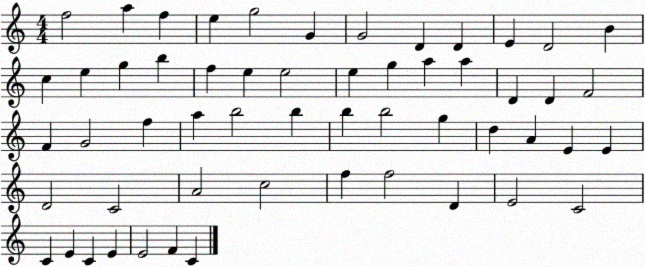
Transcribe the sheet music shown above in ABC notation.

X:1
T:
M:4/4
L:1/8
K:C
f4 a2 f2 | e2 g4 G2 | G4 D2 D2 | E2 D4 B2 |
c2 e2 g2 b2 | f2 e2 e4 | e2 g2 a2 a2 | D2 D2 F4 |
F2 G4 f2 | a2 b4 b2 | b2 b4 g2 | d2 A2 E2 E2 |
D4 C4 | A4 c4 | f2 f4 D2 | E4 C4 |
C2 E2 C2 E2 | E4 F2 C2 |]